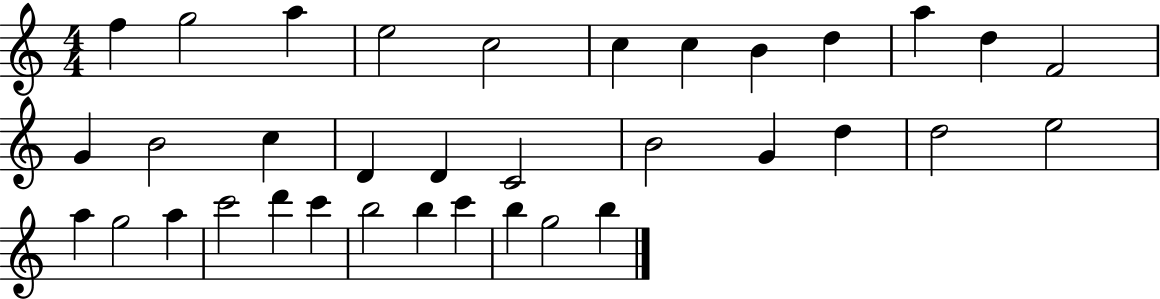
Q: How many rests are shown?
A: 0